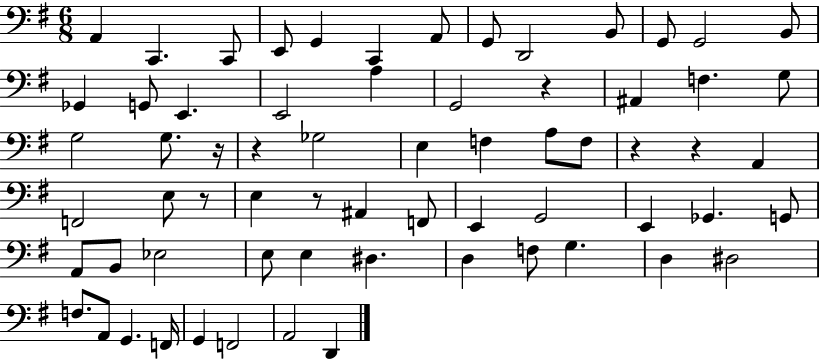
X:1
T:
M:6/8
L:1/8
K:G clef=bass
A,,2 C,,3 C,, | E,, G,,2 C,,2 A,, | G,, D,,4 B,, | G,, G,,4 B,, |
_G,,2 =G,, E,,3 | E,,4 A,2 | G,,4 z2 | ^A,,2 =F,3 G, |
G,4 G,3/2 z/2 | z2 _G,4 | E,2 =F,2 A, =F, | z2 z2 A,,2 |
=F,,4 E, z | E,2 z ^A,,2 =F,, | E,,2 G,,4 | E,,2 _G,,3 =G,, |
A,, B,, _E,4 | E, E,2 ^D,3 | D,2 =F, G,3 | D,2 ^D,4 |
=F,3/2 A,, G,,3 =F,,/2 | G,,2 =F,,4 | A,,4 D,,2 |]